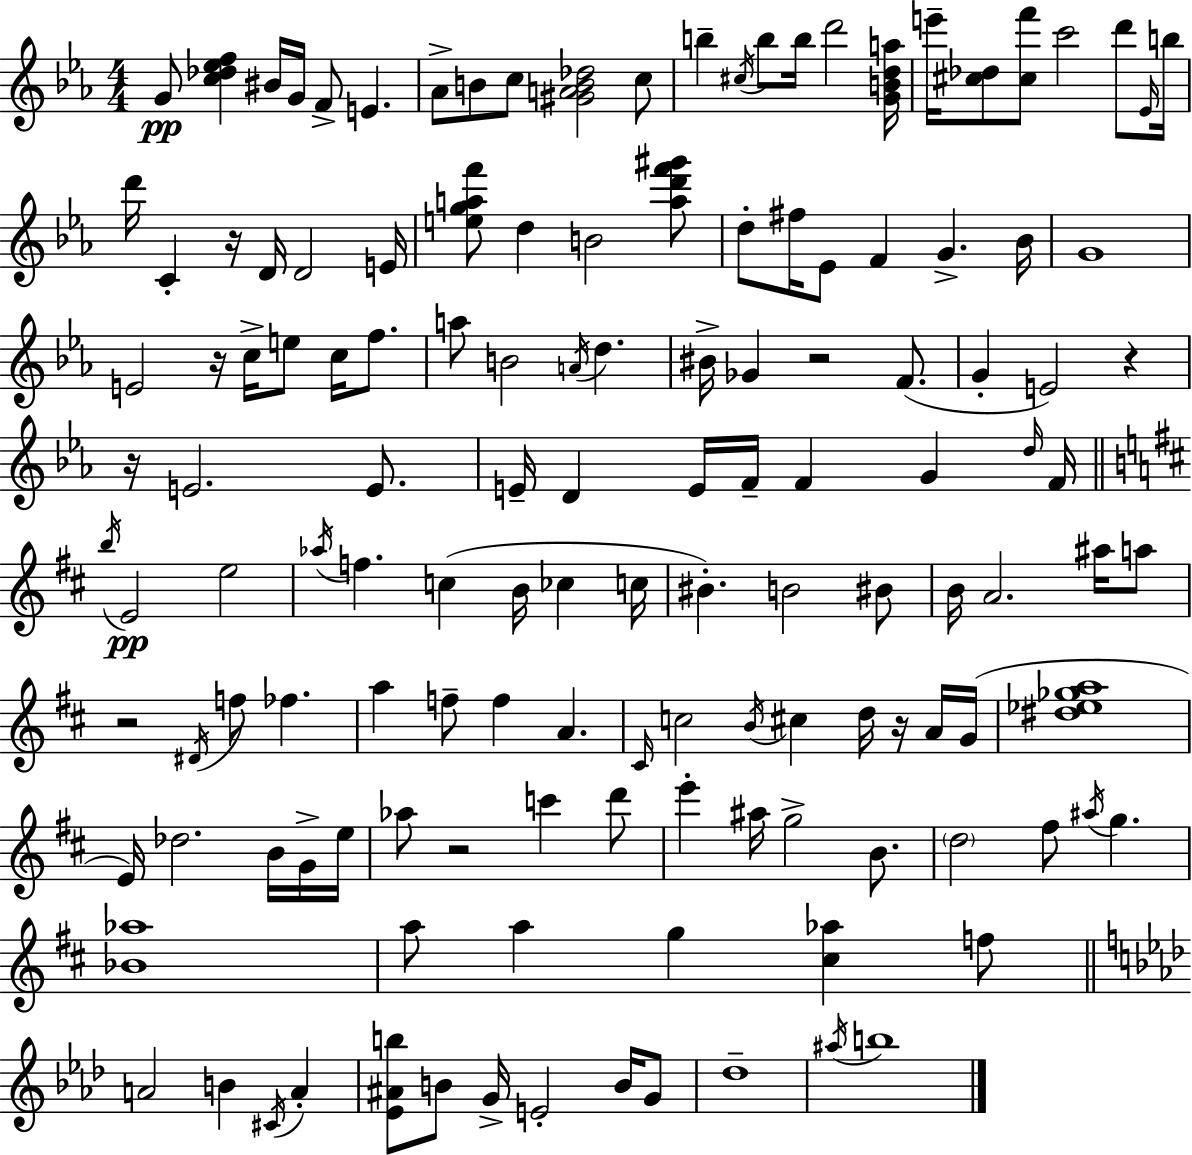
X:1
T:
M:4/4
L:1/8
K:Eb
!pp!G [c_def]2 ^B/2 G/2 !accent!F =E3 | !accent!A =B c [^G=A=B_d]4 c | !tenuto!=b2 {/^c/2} =b =b/2 d'4 [G=Bd=a]/2 | !tenuto!=e'/2 [^c_d] [^cf'] =c'4 =d' {_E/2} =b/2 |
d'/2 .C2 z/2 D/2 D4 =E/2 | [=eg=af'] d2 =B4 [=ad'f'^g'] | .d ^f/2 E =F2 !accent!G3 B/2 | G8 |
=E4 z/2 !accent!c/2 =e c/2 f3/2 | =a =B4 {/=A/2} d3 | !accent!^B/2 _G2 z4 (F3/2 | .G2 =E4) z2 |
z/2 =E6 =E3/2 | !tenuto!=E/2 D2 =E/2 !tenuto!F/2 F2 G2 {d/2} F/2 ||
K:D
{/b/2} !pp!E4 e4 | {/_a/2} =f3 (=c2 B/2 _c2 =c/2 | .^B3) =B4 ^B | B/2 A6 ^a/2 =a |
z4 {/^D/2} =f _f3 | a2 !tenuto!=f =f2 A3 | {C/2} =c4 {/B/2} ^c2 d/2 z/2 A/2 (G/2 | [^d_e_ga]8 |
E/2) _d6 B/2 !accent!G/2 e/2 | _a z4 =c'2 d' | .e'2 ^a/2 !accent!g4 B3/2 | d4 f {/^a/2} g3 |
[_B_a]8 | a a2 g2 [c_a]2 =f ||
K:Ab
=A4 =B2 {/^C/2} .=A2 | [E^A=b] =B !accent!G/2 .=E4 =B/2 G | !tenuto!d8 | {/^a/2} =b8 |]